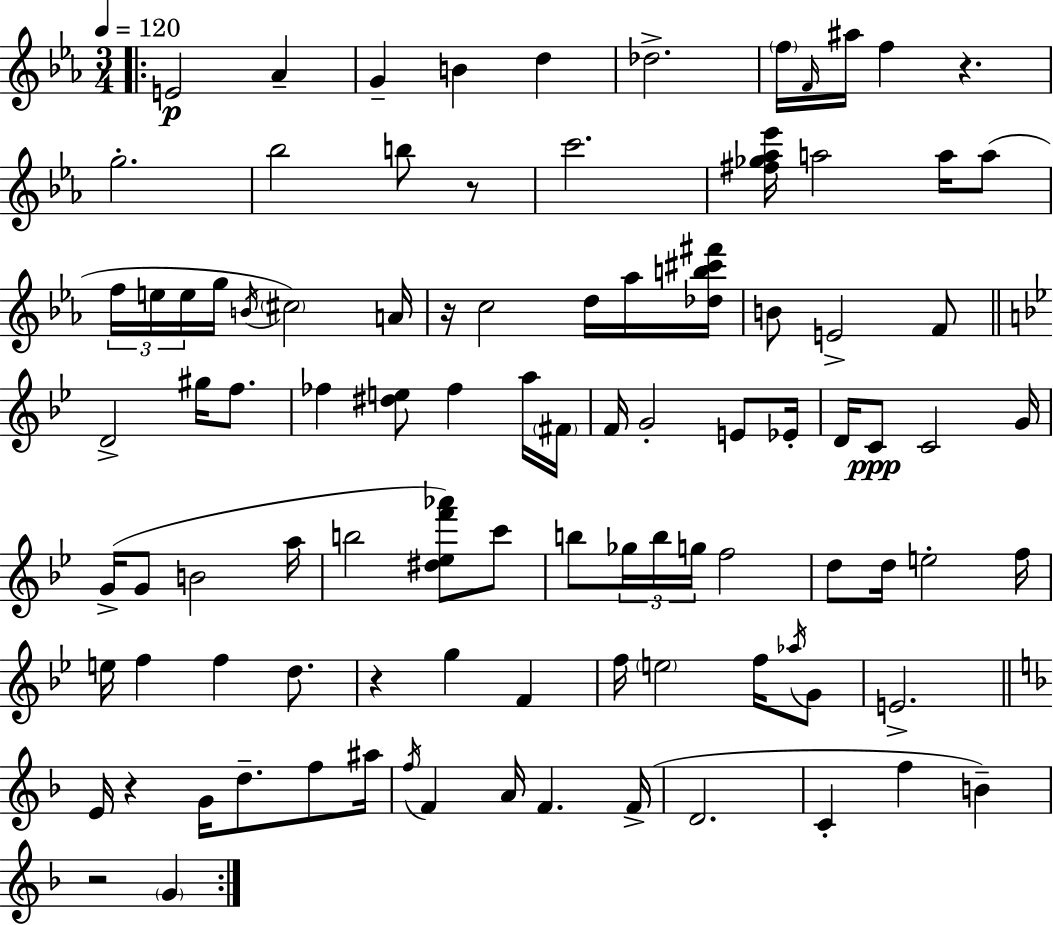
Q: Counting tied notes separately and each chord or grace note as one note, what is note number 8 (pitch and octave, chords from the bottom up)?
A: F4